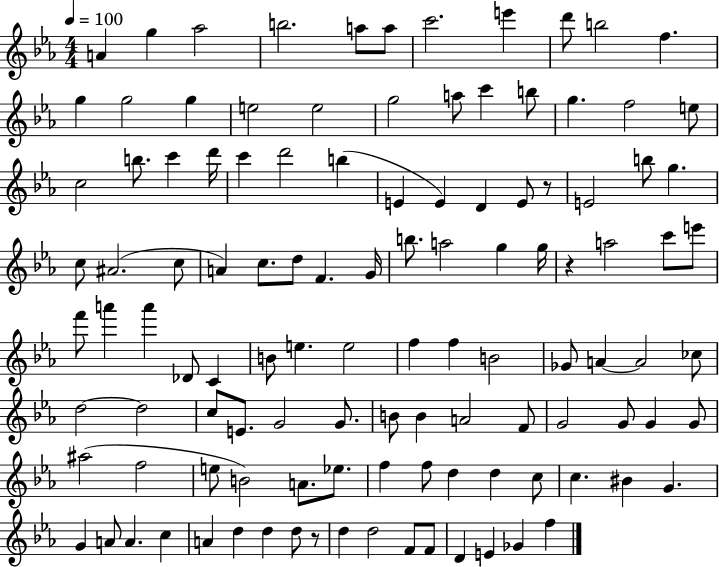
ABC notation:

X:1
T:
M:4/4
L:1/8
Q:1/4=100
K:Eb
=A2 g2 _a4 | =b6 =a =a | c'6 =e'2 | d' =b4 f3 |
g2 g4 g2 | =e4 =e4 | g4 =a c'2 =b | g3 f4 =e |
c4 =b3/2 c'2 d'/2 | c'2 d'4 (=b2 | =E2 =E2) D2 =E z | =E4 =b g3 |
c (^A6 c | =A2) c3/2 d F3 G/2 | =b3/2 =a4 g2 g/2 | z2 =a4 c' =e' |
f' =a'2 =a'2 _D C2 | =B =e3 =e4 | f2 f2 =B4 | _G =A2- =A4 _c |
d4- d4 | c =E3/2 G4 G3/2 | =B =B2 =A4 F | G4 G G2 G |
(^a4 f4 | =e =B4) =A3/2 _e3/2 | f2 f d2 d2 c | c3 ^B2 G3 |
G2 =A =A3 c2 | =A2 d2 d2 d z | d2 d4 F F | D2 =E2 _G2 f2 |]